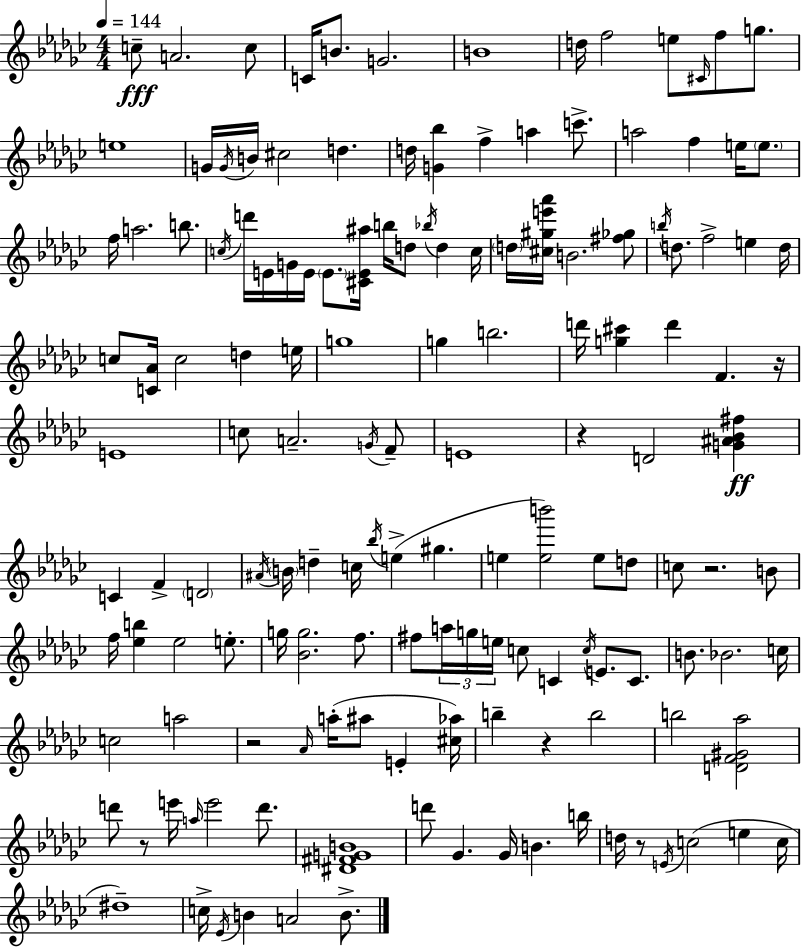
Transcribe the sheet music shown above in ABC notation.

X:1
T:
M:4/4
L:1/8
Q:1/4=144
K:Ebm
!fff!!tenuto!=c =A6 =c | =C/2 =B3/2 =G6 | =B8 | =d/2 f4 =e {^C/2} f =g3/2 |
=e8 | =G/2 {/=G/2} =B/2 ^c4 =d3 | =d/2 [=Gb]2 !accent!f2 =a2 !accent!=c'3/2 | =a4 f2 =e/2 =e3/2 |
f/2 =a6 =b3/2 | {/=c/2} =d'/2 =E/2 =G/2 =E/2 =E3/2 [^C=E^a]/2 =b/2 =d {/_b/2} =d2 =c/2 | =d/2 [^c^g=e'a']/2 =B6 [^f_g] | {/=b/2} =d3/2 !accent!f4 =e2 =d/2 |
=c [=CA]/2 =c4 =d2 =e/2 | =g8 | =g2 =b6 | =d'/2 [=g^c']2 =d'2 F3 z/2 |
=E8 | =c !tenuto!=A6 {/=G/2} !tenuto!F | =E8 | z2 =D4 !ff![=G^AB^f]2 |
=C2 !accent!F2 =D4 | {/^A/2} =B/2 !tenuto!=d2 =c/2 {/_b/2} (!accent!=e2 ^g3 | =e2 [=e=b']4) =e =d | =c z6 =B |
f/2 [e=b]2 e4 .=e3/2 | =g/2 [B=g]6 f3/2 | ^f (3=a/2 =g/2 =e/2 =c =C2 {/=c/2} =E3/2 =C3/2 | =B3/2 _B6 =c/2 |
=c4 =a4 | z4 {A/2} (.=a/2 ^a .=E2 [^c_a]/2) | !tenuto!=b2 z2 =b4 | =b4 [=DF^Ga]4 |
=d' z =e'/2 {=a/2} =e'4 =d'3/2 | [^D^F=G=B]8 | =d' G3 G/2 =B3 =b/2 | =d/2 z {/=E/2} (=c4 =e2 =c/2 |
!tenuto!^d8) | !accent!=c/2 {/E/2} =B2 =A4 !accent!=B3/2 |]